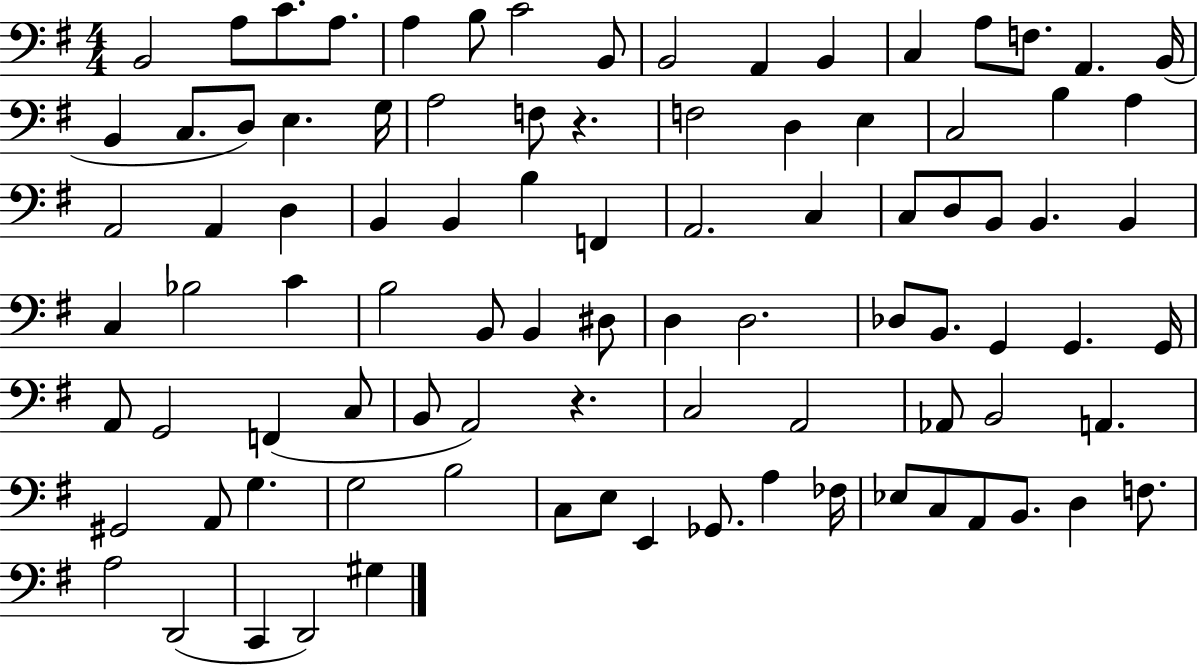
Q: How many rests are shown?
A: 2